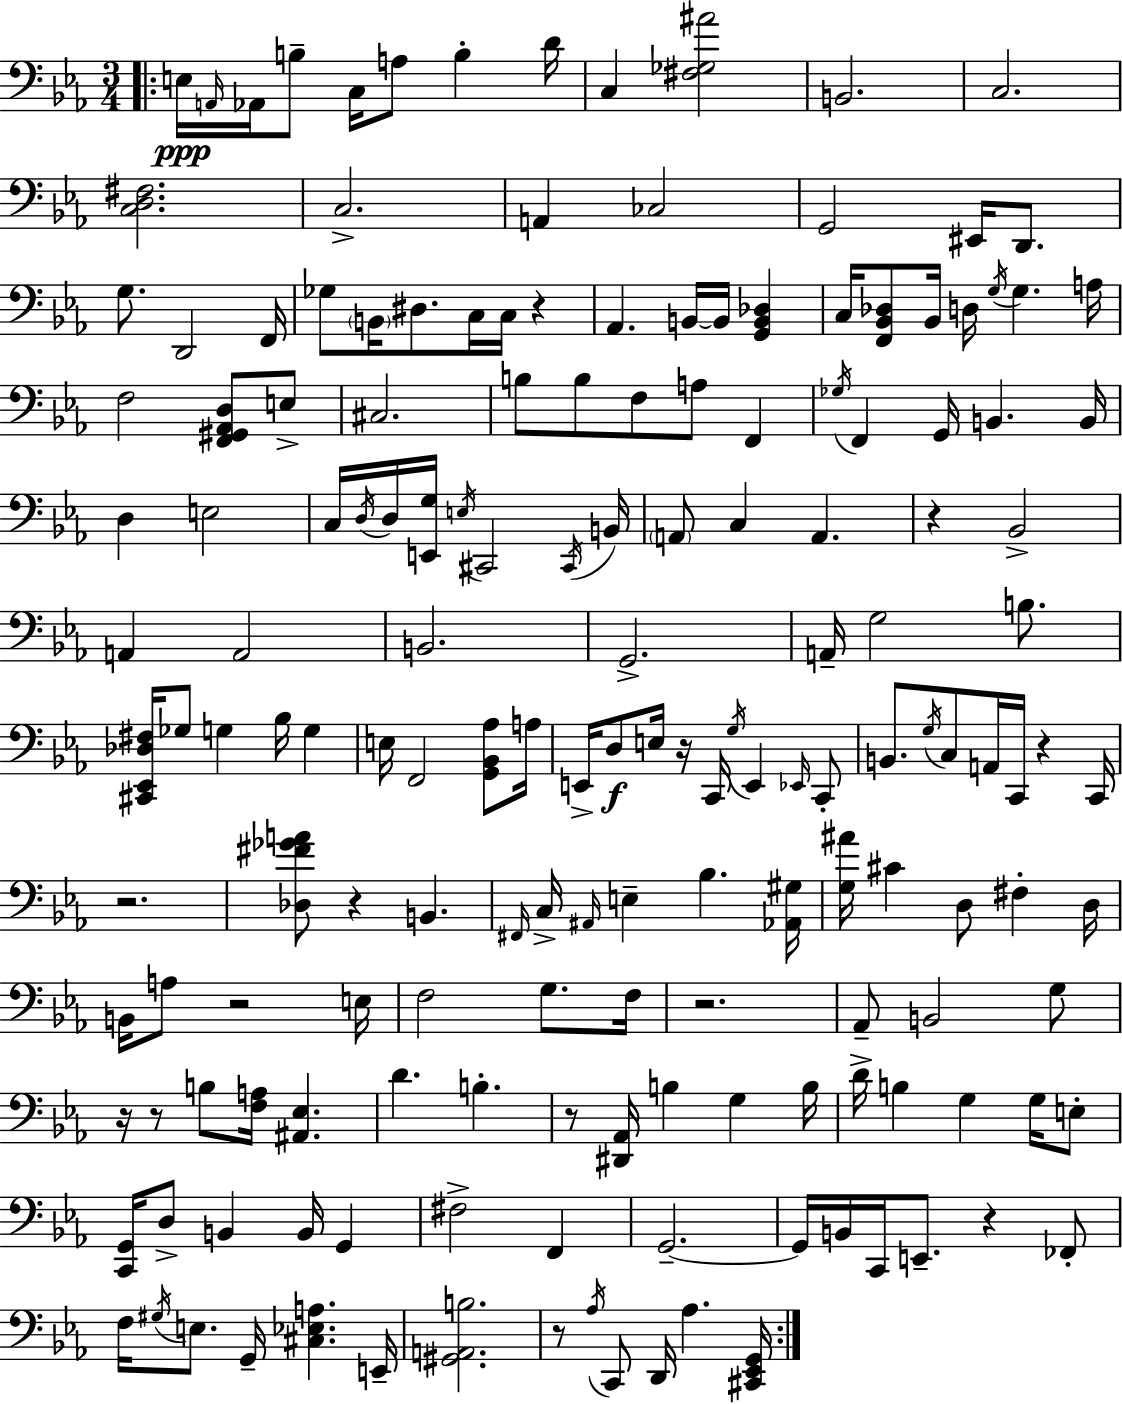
{
  \clef bass
  \numericTimeSignature
  \time 3/4
  \key c \minor
  \repeat volta 2 { \bar ".|:" e16\ppp \grace { a,16 } aes,16 b8-- c16 a8 b4-. d'16 | c4 <fis ges ais'>2 | b,2. | c2. | \break <c d fis>2. | c2.-> | a,4 ces2 | g,2 eis,16 d,8. | \break g8. d,2 f,16 | ges8 \parenthesize b,16 dis8. c16 c16 r4 | aes,4. b,16~ b,16 <g, b, des>4 | c16 <f, bes, des>8 bes,16 d16 \acciaccatura { g16 } g4. a16 | \break f2 <f, gis, aes, d>8 e8-> | cis2. | b8 b8 f8 a8 f,4 | \acciaccatura { ges16 } f,4 g,16 b,4. b,16 | \break d4 e2 | c16 \acciaccatura { d16 } d16 <e, g>16 \acciaccatura { e16 } cis,2 \acciaccatura { cis,16 } b,16 | \parenthesize a,8 c4 a,4. | r4 bes,2-> | \break a,4 a,2 | b,2. | g,2.-> | a,16-- g2 b8. | \break <cis, ees, des fis>16 ges8 g4 bes16 g4 | e16 f,2 <g, bes, aes>8 a16 | e,16-> d8\f e16 r16 c,16 \acciaccatura { g16 } e,4 \grace { ees,16 } c,8-. | b,8. \acciaccatura { g16 } c8 a,16 c,16 r4 c,16 | \break r2. | <des fis' ges' a'>8 r4 b,4. | \grace { fis,16 } c16-> \grace { ais,16 } e4-- bes4. <aes, gis>16 | <g ais'>16 cis'4 d8 fis4-. d16 | \break b,16 a8 r2 e16 | f2 g8. f16 | r2. | aes,8-- b,2 g8 | \break r16 r8 b8 <f a>16 <ais, ees>4. | d'4. b4.-. | r8 <dis, aes,>16 b4 g4 b16 | d'16-> b4 g4 g16 e8-. | \break <c, g,>16 d8-> b,4 b,16 g,4 | fis2-> f,4 | g,2.--~ | g,16 b,16 c,16 e,8.-- r4 fes,8-. | \break f16 \acciaccatura { gis16 } e8. g,16-- <cis ees a>4. e,16-- | <gis, a, b>2. | r8 \acciaccatura { aes16 } c,8 d,16 aes4. <cis, ees, g,>16 | }
}